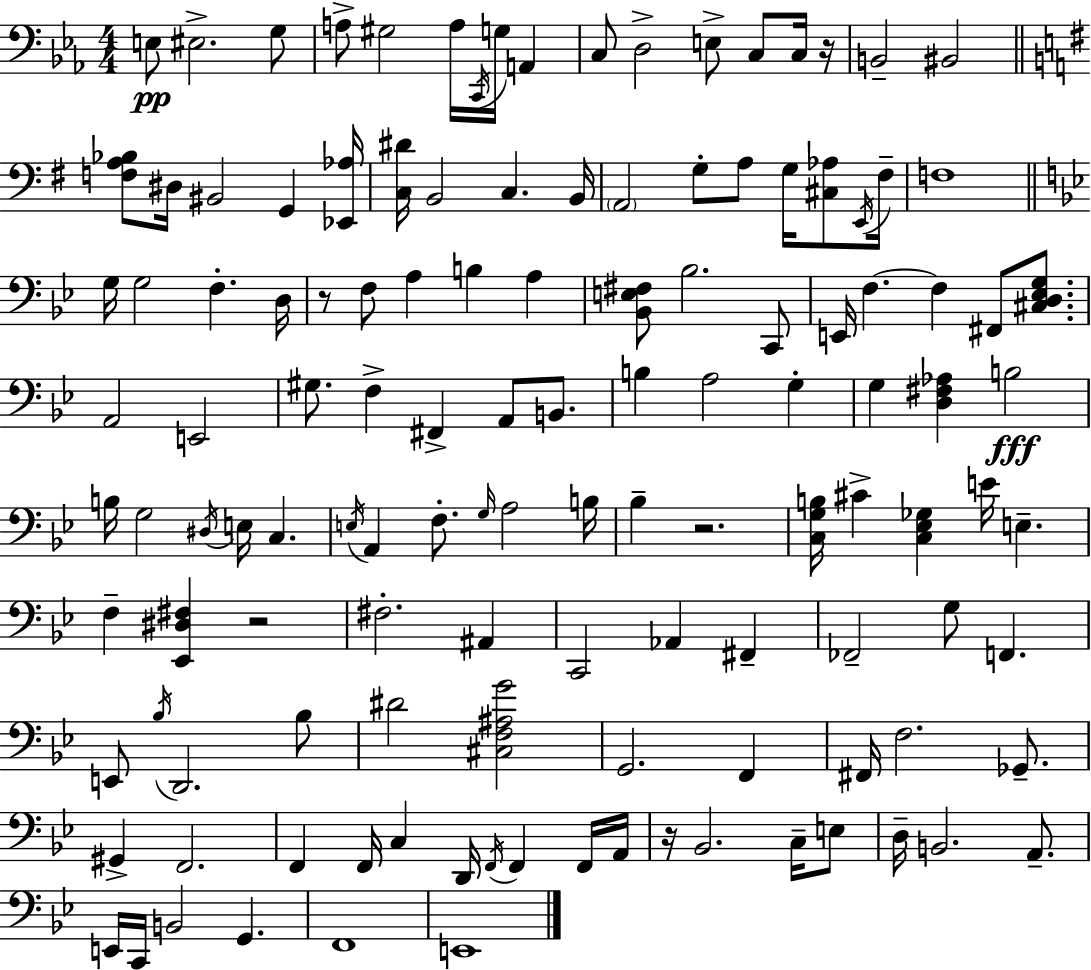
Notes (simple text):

E3/e E#3/h. G3/e A3/e G#3/h A3/s {C2/s} G3/s A2/q C3/e D3/h E3/e C3/e C3/s R/s B2/h B#2/h [F3,A3,Bb3]/e D#3/s B#2/h G2/q [Eb2,Ab3]/s [C3,D#4]/s B2/h C3/q. B2/s A2/h G3/e A3/e G3/s [C#3,Ab3]/e {E2/s} F#3/s F3/w G3/s G3/h F3/q. D3/s R/e F3/e A3/q B3/q A3/q [Bb2,E3,F#3]/e Bb3/h. C2/e E2/s F3/q. F3/q F#2/e [C#3,D3,Eb3,G3]/e. A2/h E2/h G#3/e. F3/q F#2/q A2/e B2/e. B3/q A3/h G3/q G3/q [D3,F#3,Ab3]/q B3/h B3/s G3/h {D#3/s} E3/s C3/q. {E3/s} A2/q F3/e. {G3/s} A3/h B3/s Bb3/q R/h. [C3,G3,B3]/s C#4/q [C3,Eb3,Gb3]/q E4/s E3/q. F3/q [Eb2,D#3,F#3]/q R/h F#3/h. A#2/q C2/h Ab2/q F#2/q Fb2/h G3/e F2/q. E2/e {Bb3/s} D2/h. Bb3/e D#4/h [C#3,F3,A#3,G4]/h G2/h. F2/q F#2/s F3/h. Gb2/e. G#2/q F2/h. F2/q F2/s C3/q D2/s {F2/s} F2/q F2/s A2/s R/s Bb2/h. C3/s E3/e D3/s B2/h. A2/e. E2/s C2/s B2/h G2/q. F2/w E2/w